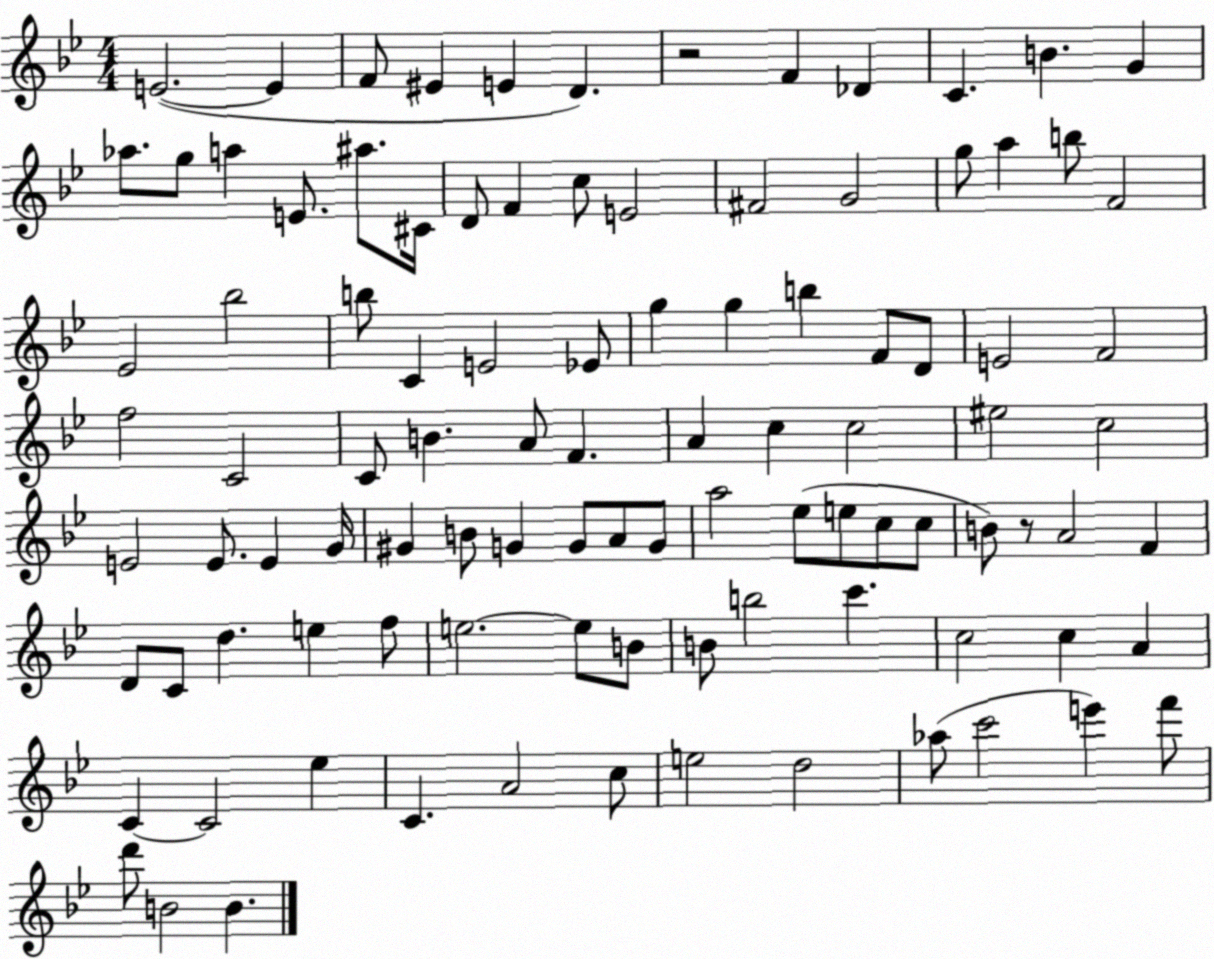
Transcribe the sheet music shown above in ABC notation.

X:1
T:
M:4/4
L:1/8
K:Bb
(=E6- =E2 | F ^E2 =E2 D3) | z4 F2 _D2 | C3 =B3 G2 |
_a3/2 g =a2 =E3/2 ^a3/2 ^C/2 | D F2 c =E4 | ^F4 G4 | g a2 =b F4 |
E4 b4 | =b C2 =E4 _E | g2 g2 =b2 F D | =E4 F4 |
f4 C4 | C =B3 A F3 | A2 c2 c4 | ^e4 c4 |
=E4 =E3/2 =E2 G/2 | ^G2 =B =G2 =G A =G | a4 (e =e c c | =B) z A4 F2 |
D C d3 =e2 f | =e6- =e =B | =B =b4 c'3 | c4 c2 A2 |
C2- C4 e2 | C3 A4 c | =e4 d4 | (_a c'4 =e'2) f' |
d' =B4 =B3 |]